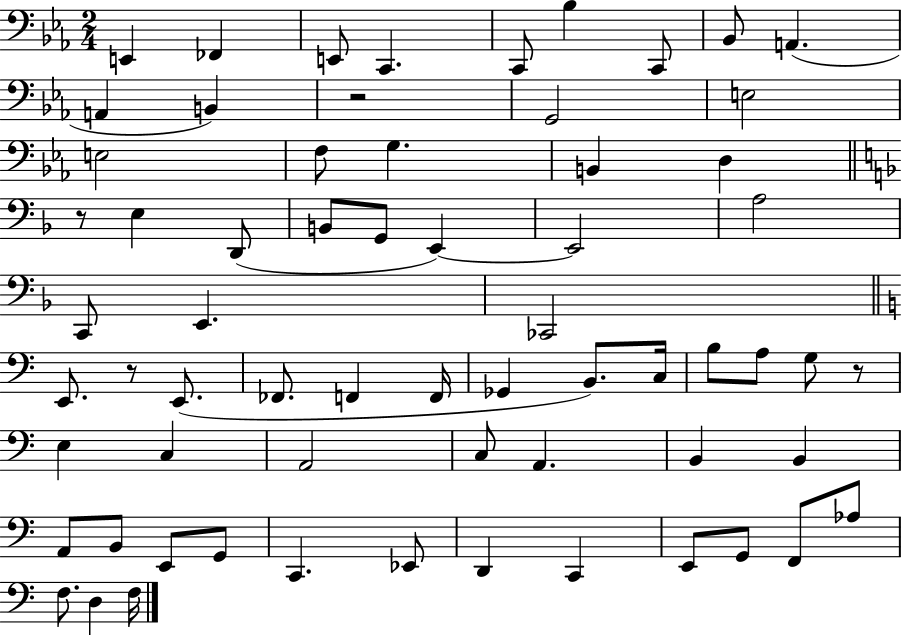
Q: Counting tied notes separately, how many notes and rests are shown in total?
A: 65